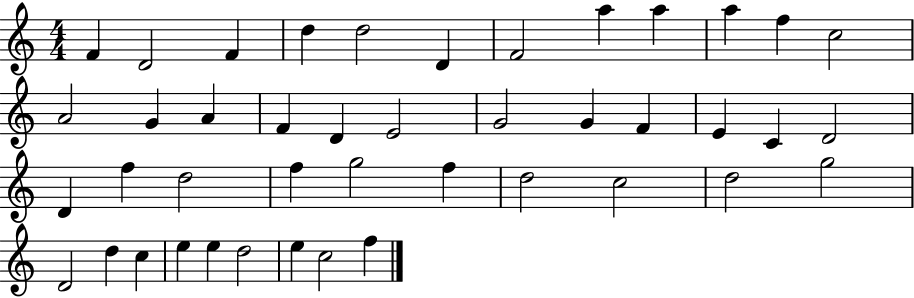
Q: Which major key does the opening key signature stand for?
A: C major